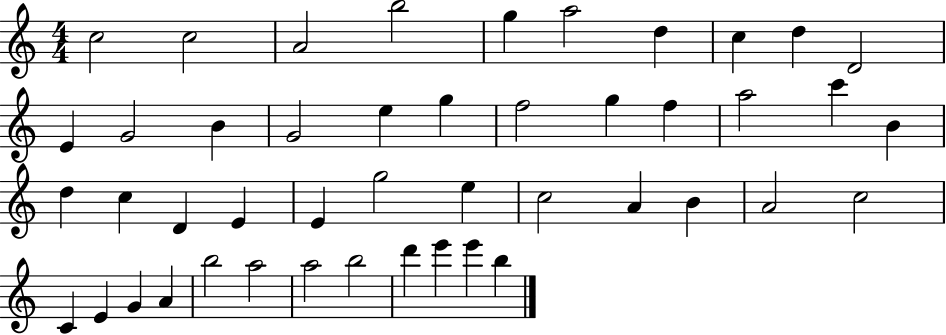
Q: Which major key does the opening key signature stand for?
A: C major